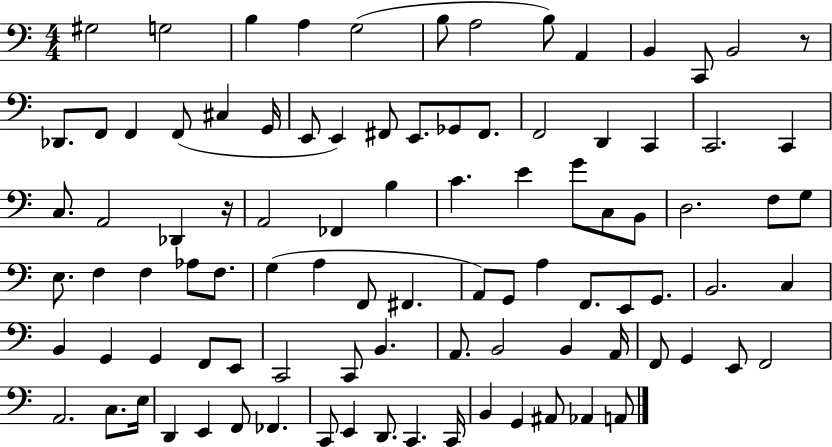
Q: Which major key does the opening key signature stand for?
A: C major